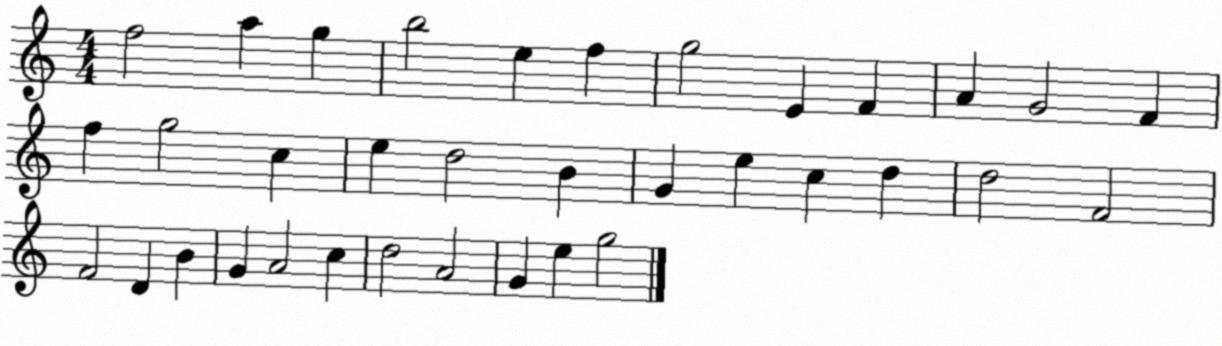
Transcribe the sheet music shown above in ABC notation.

X:1
T:
M:4/4
L:1/8
K:C
f4 a2 g2 | b4 e2 f2 | g4 E2 F2 | A2 G4 F2 |
f2 g4 c2 | e2 d4 B2 | G2 e2 c2 d2 | d4 F4 |
F4 D2 B2 | G2 A4 c2 | d4 A4 | G2 e2 g4 |]